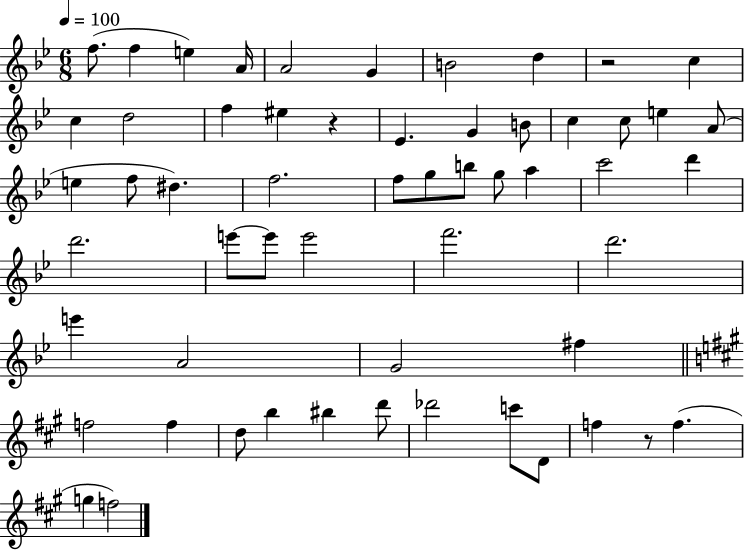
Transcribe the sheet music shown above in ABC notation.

X:1
T:
M:6/8
L:1/8
Q:1/4=100
K:Bb
(f3/2 f2 =e2) A/2 | A4 G2 | =B4 d2 | z4 c2 |
c2 d4 | f2 ^e2 z2 | E3 G2 =B | c2 c =e2 (A |
=e2 f ^d3) | f6 | f g =b g a2 | c'4 d'2 |
d'6 | =e'- =e' =e'4 | f'6 | d'6 |
=e'2 A4 | G4 ^f2 ||
K:A
=f4 =f2 | d b2 ^b2 d' | _d'4 =c' =D | =f2 z (=f3 |
=g2 =f4) |]